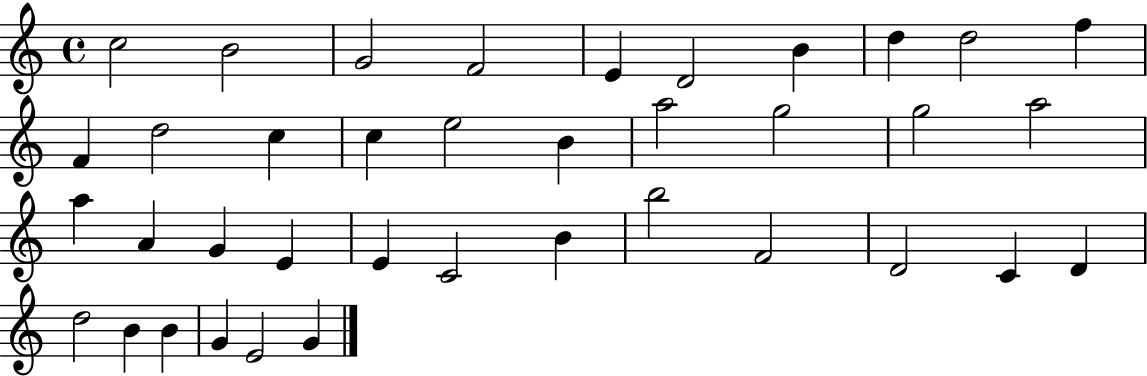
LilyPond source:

{
  \clef treble
  \time 4/4
  \defaultTimeSignature
  \key c \major
  c''2 b'2 | g'2 f'2 | e'4 d'2 b'4 | d''4 d''2 f''4 | \break f'4 d''2 c''4 | c''4 e''2 b'4 | a''2 g''2 | g''2 a''2 | \break a''4 a'4 g'4 e'4 | e'4 c'2 b'4 | b''2 f'2 | d'2 c'4 d'4 | \break d''2 b'4 b'4 | g'4 e'2 g'4 | \bar "|."
}